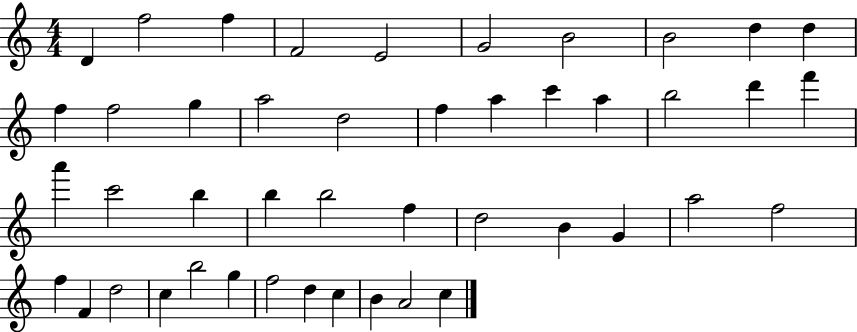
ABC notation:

X:1
T:
M:4/4
L:1/8
K:C
D2 f4 f2 | F4 E4 | G4 B4 | B4 d2 d2 |
f2 f4 g2 | a4 d4 | f2 a2 c'2 a2 | b4 d'2 f'2 |
a'2 c'4 b2 | b2 b4 f2 | d4 B2 G2 | a4 f4 |
f2 F2 d4 | c2 b4 g2 | f4 d2 c2 | B2 A4 c2 |]